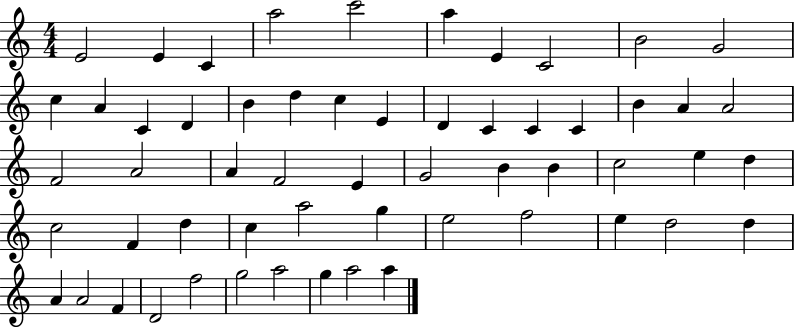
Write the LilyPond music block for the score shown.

{
  \clef treble
  \numericTimeSignature
  \time 4/4
  \key c \major
  e'2 e'4 c'4 | a''2 c'''2 | a''4 e'4 c'2 | b'2 g'2 | \break c''4 a'4 c'4 d'4 | b'4 d''4 c''4 e'4 | d'4 c'4 c'4 c'4 | b'4 a'4 a'2 | \break f'2 a'2 | a'4 f'2 e'4 | g'2 b'4 b'4 | c''2 e''4 d''4 | \break c''2 f'4 d''4 | c''4 a''2 g''4 | e''2 f''2 | e''4 d''2 d''4 | \break a'4 a'2 f'4 | d'2 f''2 | g''2 a''2 | g''4 a''2 a''4 | \break \bar "|."
}